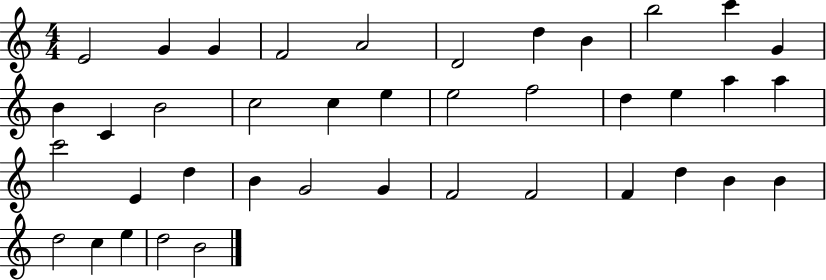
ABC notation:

X:1
T:
M:4/4
L:1/8
K:C
E4 G2 G2 | F4 A4 | D4 d2 B2 | b4 c'2 G2 |
B2 C2 B4 | c4 c2 e2 | e4 f4 | d2 e2 a2 a2 |
c'4 E2 d2 | B2 G4 G2 | F4 F4 | F2 d2 B2 B2 |
d4 c2 e2 | d4 B4 |]